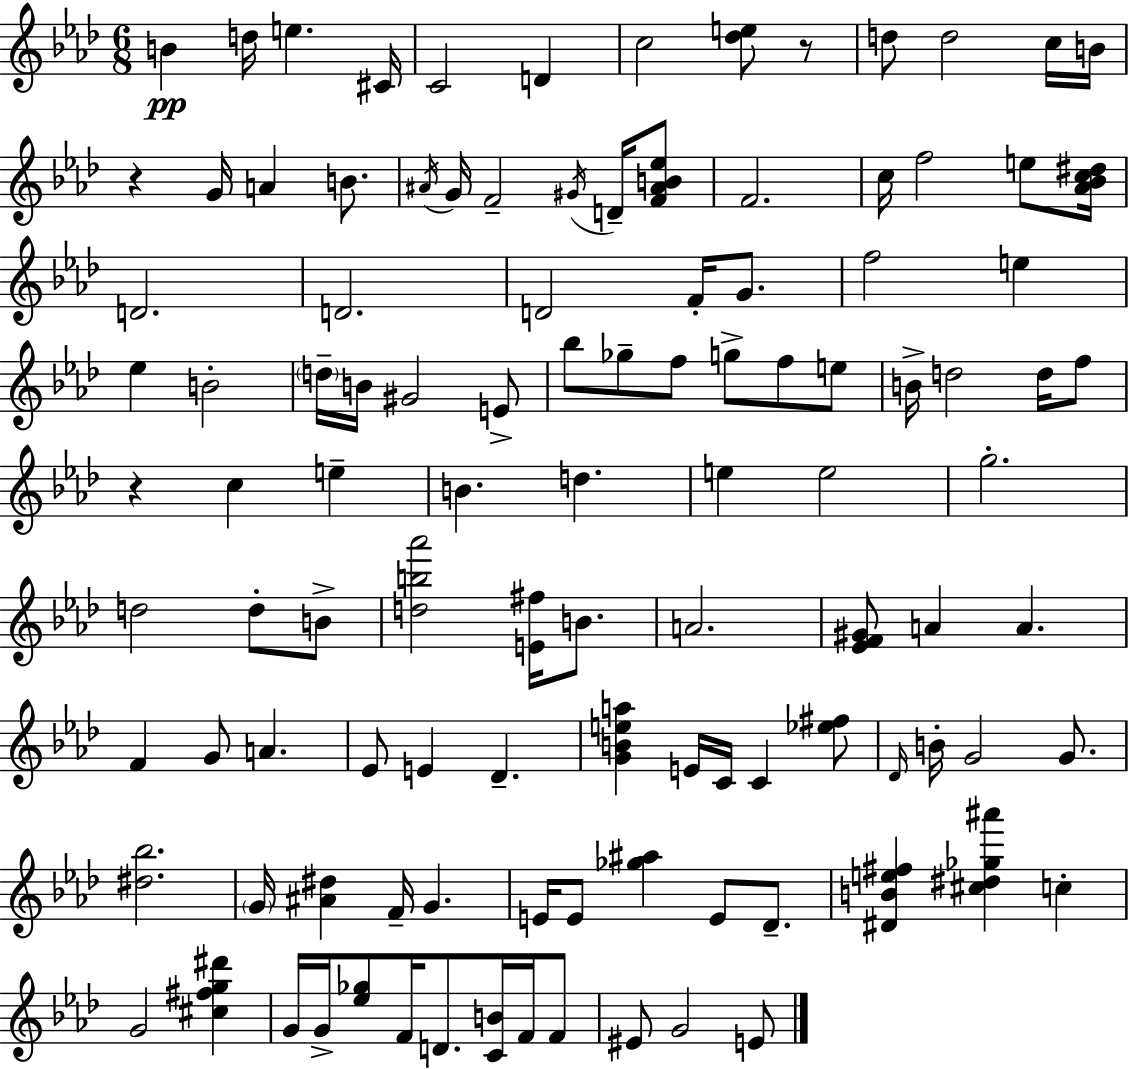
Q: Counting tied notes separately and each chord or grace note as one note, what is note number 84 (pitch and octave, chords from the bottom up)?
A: [A#4,D#5]